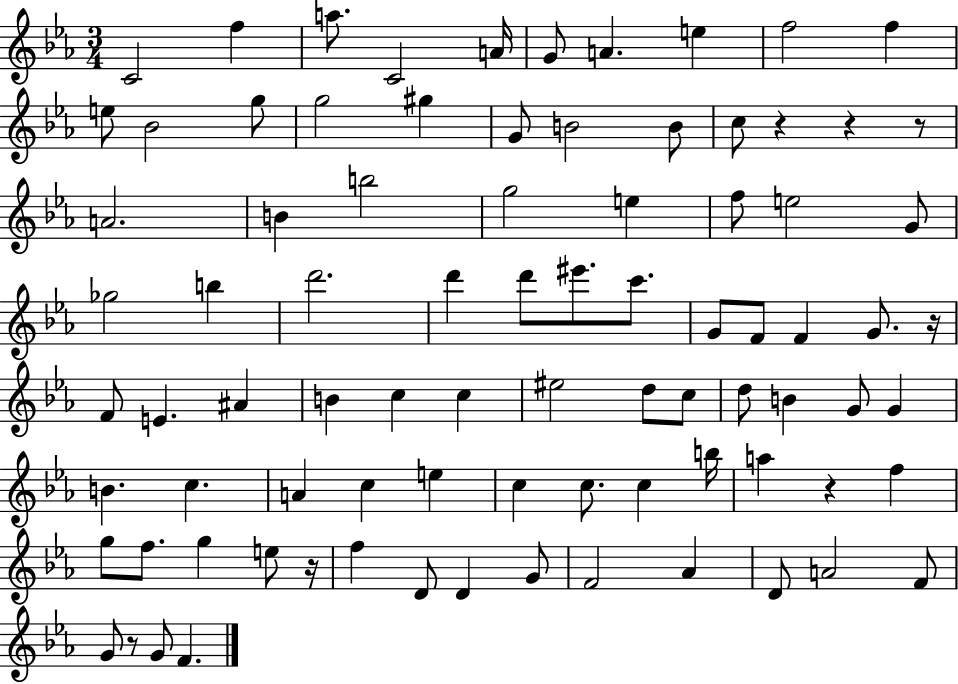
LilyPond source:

{
  \clef treble
  \numericTimeSignature
  \time 3/4
  \key ees \major
  c'2 f''4 | a''8. c'2 a'16 | g'8 a'4. e''4 | f''2 f''4 | \break e''8 bes'2 g''8 | g''2 gis''4 | g'8 b'2 b'8 | c''8 r4 r4 r8 | \break a'2. | b'4 b''2 | g''2 e''4 | f''8 e''2 g'8 | \break ges''2 b''4 | d'''2. | d'''4 d'''8 eis'''8. c'''8. | g'8 f'8 f'4 g'8. r16 | \break f'8 e'4. ais'4 | b'4 c''4 c''4 | eis''2 d''8 c''8 | d''8 b'4 g'8 g'4 | \break b'4. c''4. | a'4 c''4 e''4 | c''4 c''8. c''4 b''16 | a''4 r4 f''4 | \break g''8 f''8. g''4 e''8 r16 | f''4 d'8 d'4 g'8 | f'2 aes'4 | d'8 a'2 f'8 | \break g'8 r8 g'8 f'4. | \bar "|."
}